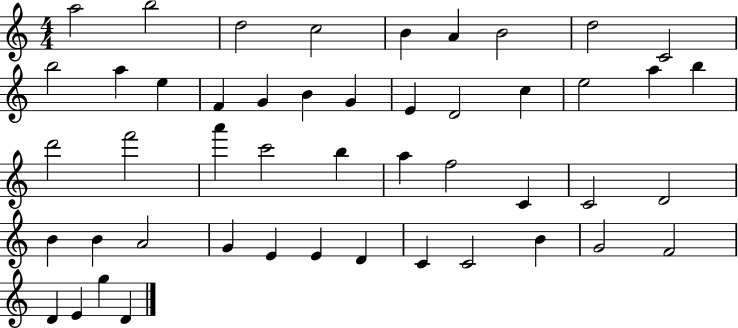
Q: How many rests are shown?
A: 0